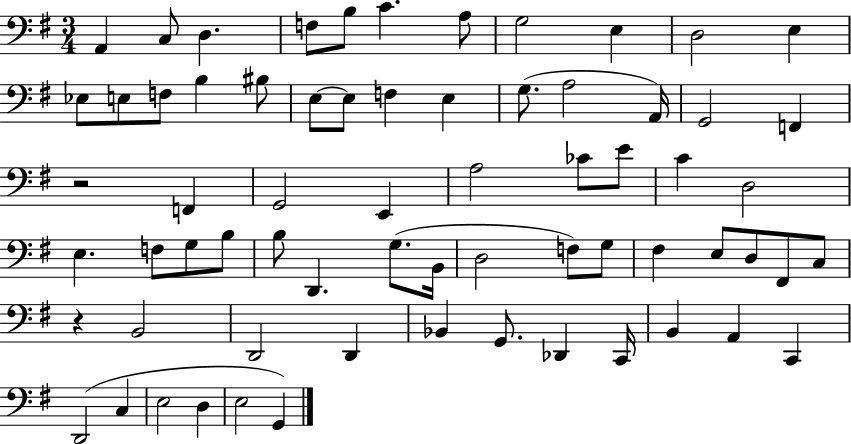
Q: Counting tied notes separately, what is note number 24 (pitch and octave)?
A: G2